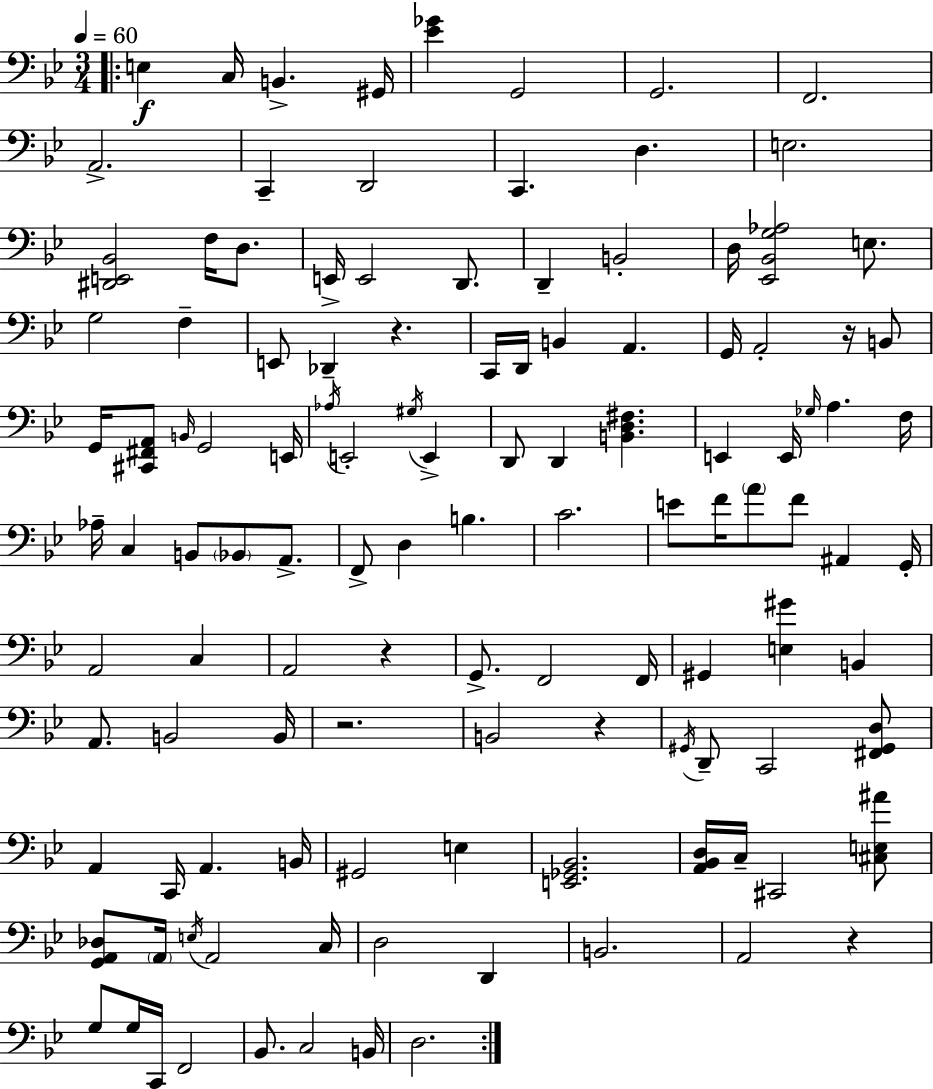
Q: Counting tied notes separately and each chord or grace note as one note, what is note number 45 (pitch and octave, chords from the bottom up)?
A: E2